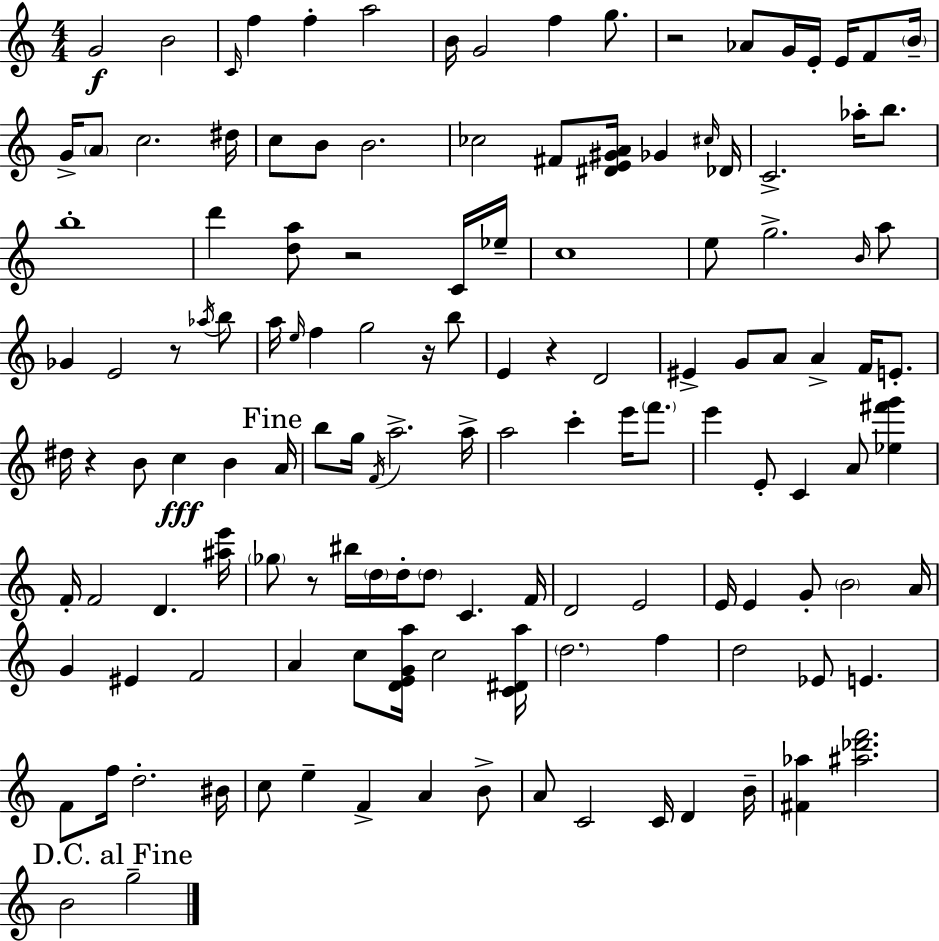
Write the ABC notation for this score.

X:1
T:
M:4/4
L:1/8
K:Am
!f!G4 B4 | {C/2} f2 .f2 a4 | B/2 G4 f2 g3/2 | z4 _A G/2 .E/2 E/2 F !tenuto!B/2 |
!accent!G/2 A c6 ^d/2 | c B B6 | _c4 ^F [^DE^GA]/2 _G2 {^c/2} _D/2 | !accent!C6 ._a/2 b3/2 |
.b8 | d'2 [da] z4 C/2 !tenuto!_e/2 | c8 | e !accent!g6 {B/2} a |
_G2 E4 z {/_a/2} b | a/2 {e/2} f2 g4 z/2 b | E2 z2 D4 | !accent!^E2 G A !accent!A2 F/2 .=E3/2 |
^d/2 z2 B !fff!c2 B2 A/2 "^Fine"| b g/2 {/F/2} !accent!a6 !accent!a/2 | a4 .c'2 e'/2 f'3/2 | e'2 .E C2 A [_e^f'g']2 |
.F/2 F4 D3 [^ae']/2 | _g z ^b/2 d/2 .d/2 d C3 F/2 | D4 E4 | E/2 E2 .G B4 A/2 |
G2 ^E2 F4 | A2 c [DEGa]/2 c4 [C^Da]/2 | d6 f2 | d4 _E =E3 |
F f/2 .d6 ^B/2 | c !tenuto!e2 !accent!F2 A2 !accent!B | A C4 C/2 D2 !tenuto!B/2 | [^F_a]2 [^a_d'=f']6 |
B4 !tenuto!g4 "^D.C. al Fine"|]